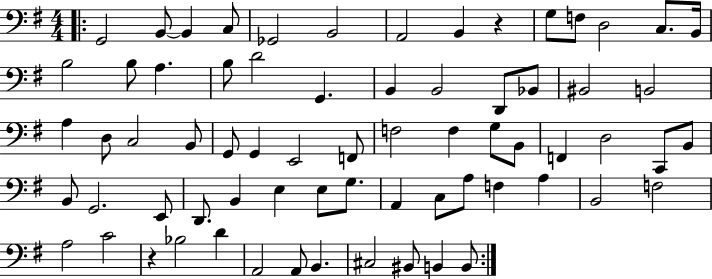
X:1
T:
M:4/4
L:1/8
K:G clef=bass
|: G,,4 B,,- B,,2 C, | _G,,4 B,,4 | A,,4 B,,2 z2 | G, =F, D,4 C,3/2 B,,/2 |
B,4 B, A,3 | B, D4 G,,3 | B,,2 B,,4 D,, _B,, | ^B,,4 =B,,4 |
A,2 D, C,4 B,, | G,, G,,2 E,,4 =F,, | =F,4 =F,2 G, B,, | =F,,2 D,4 C,, B,, |
B,, G,,6 E,, | D,,3/2 B,,2 E,2 E, G,3/2 | A,,2 C, A, =F,2 A,2 | B,,4 =F,4 |
A,4 C4 | z2 _B,4 D2 | A,,4 A,, B,,3 | ^C,4 ^B,, =B,,2 =B,, :|